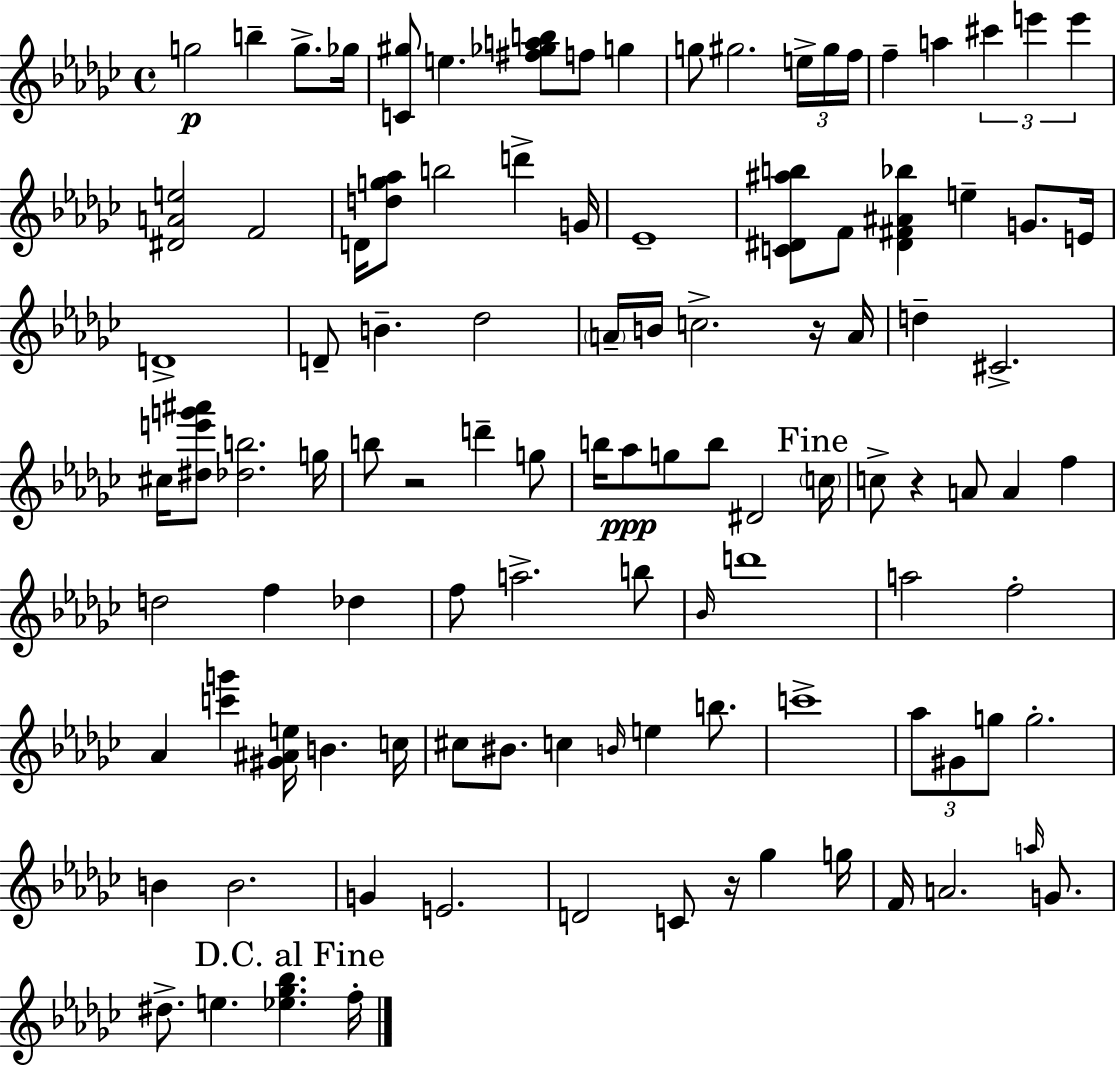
G5/h B5/q G5/e. Gb5/s [C4,G#5]/e E5/q. [F#5,Gb5,A5,B5]/e F5/e G5/q G5/e G#5/h. 3(E5/s G#5/s F5/s) F5/q A5/q 3(C#6/q E6/q E6/q) [D#4,A4,E5]/h F4/h D4/s [D5,G5,Ab5]/e B5/h D6/q G4/s Eb4/w [C4,D#4,A#5,B5]/e F4/e [D#4,F#4,A#4,Bb5]/q E5/q G4/e. E4/s D4/w D4/e B4/q. Db5/h A4/s B4/s C5/h. R/s A4/s D5/q C#4/h. C#5/s [D#5,E6,G6,A#6]/e [Db5,B5]/h. G5/s B5/e R/h D6/q G5/e B5/s Ab5/e G5/e B5/e D#4/h C5/s C5/e R/q A4/e A4/q F5/q D5/h F5/q Db5/q F5/e A5/h. B5/e {Bb4/s} D6/w A5/h F5/h Ab4/q [C6,G6]/q [G#4,A#4,E5]/s B4/q. C5/s C#5/e B#4/e. C5/q {B4/s} E5/q B5/e. C6/w 3(Ab5/e G#4/e G5/e) G5/h. B4/q B4/h. G4/q E4/h. D4/h C4/e R/s Gb5/q G5/s F4/s A4/h. {A5/s} G4/e. D#5/e. E5/q. [Eb5,Gb5,Bb5]/q. F5/s